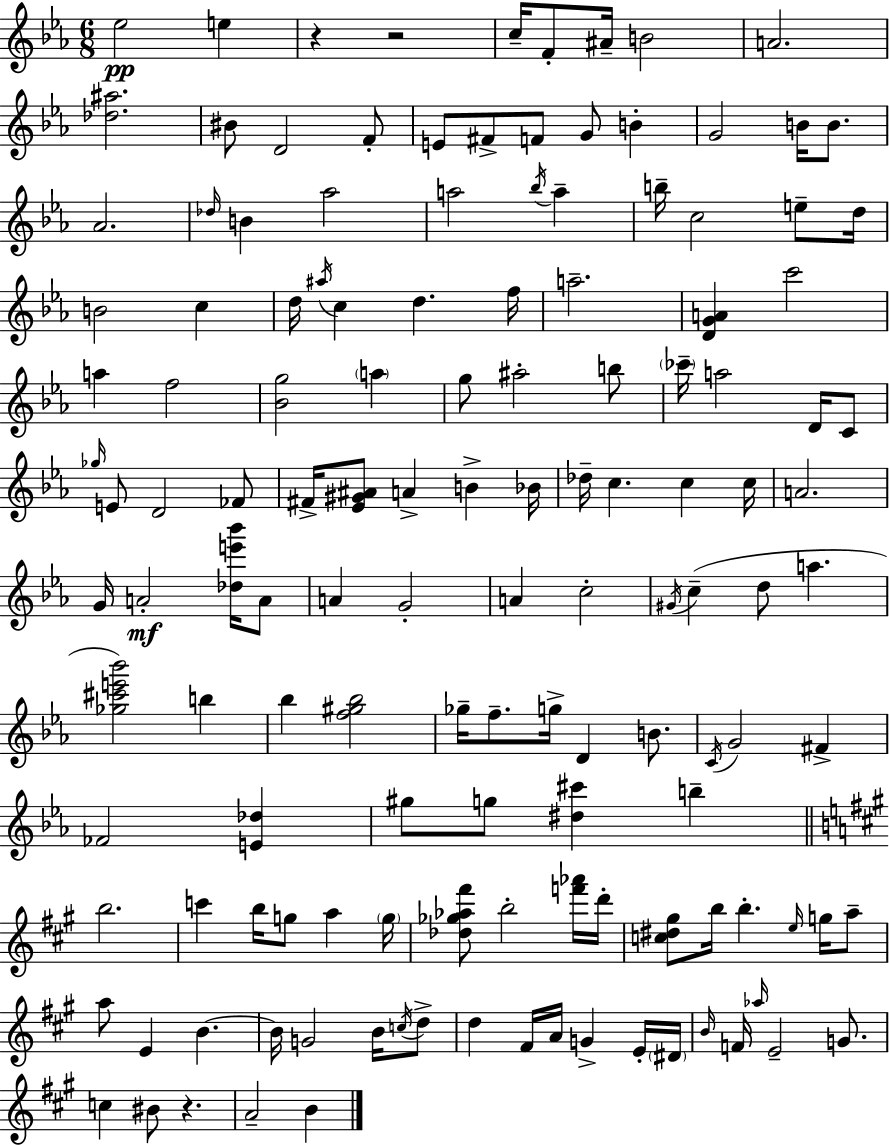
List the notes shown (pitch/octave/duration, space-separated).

Eb5/h E5/q R/q R/h C5/s F4/e A#4/s B4/h A4/h. [Db5,A#5]/h. B#4/e D4/h F4/e E4/e F#4/e F4/e G4/e B4/q G4/h B4/s B4/e. Ab4/h. {Db5/s} B4/q Ab5/h A5/h {Bb5/s} A5/q B5/s C5/h E5/e D5/s B4/h C5/q D5/s {A#5/s} C5/q D5/q. F5/s A5/h. [D4,G4,A4]/q C6/h A5/q F5/h [Bb4,G5]/h A5/q G5/e A#5/h B5/e Cb6/s A5/h D4/s C4/e {Gb5/s} E4/e D4/h Fb4/e F#4/s [Eb4,G#4,A#4]/e A4/q B4/q Bb4/s Db5/s C5/q. C5/q C5/s A4/h. G4/s A4/h [Db5,E6,Bb6]/s A4/e A4/q G4/h A4/q C5/h {G#4/s} C5/q D5/e A5/q. [Gb5,C#6,E6,Bb6]/h B5/q Bb5/q [F5,G#5,Bb5]/h Gb5/s F5/e. G5/s D4/q B4/e. {C4/s} G4/h F#4/q Fb4/h [E4,Db5]/q G#5/e G5/e [D#5,C#6]/q B5/q B5/h. C6/q B5/s G5/e A5/q G5/s [Db5,Gb5,Ab5,F#6]/e B5/h [F6,Ab6]/s D6/s [C5,D#5,G#5]/e B5/s B5/q. {E5/s} G5/s A5/e A5/e E4/q B4/q. B4/s G4/h B4/s {C5/s} D5/e D5/q F#4/s A4/s G4/q E4/s D#4/s {B4/s} F4/s {Ab5/s} E4/h G4/e. C5/q B#4/e R/q. A4/h B4/q